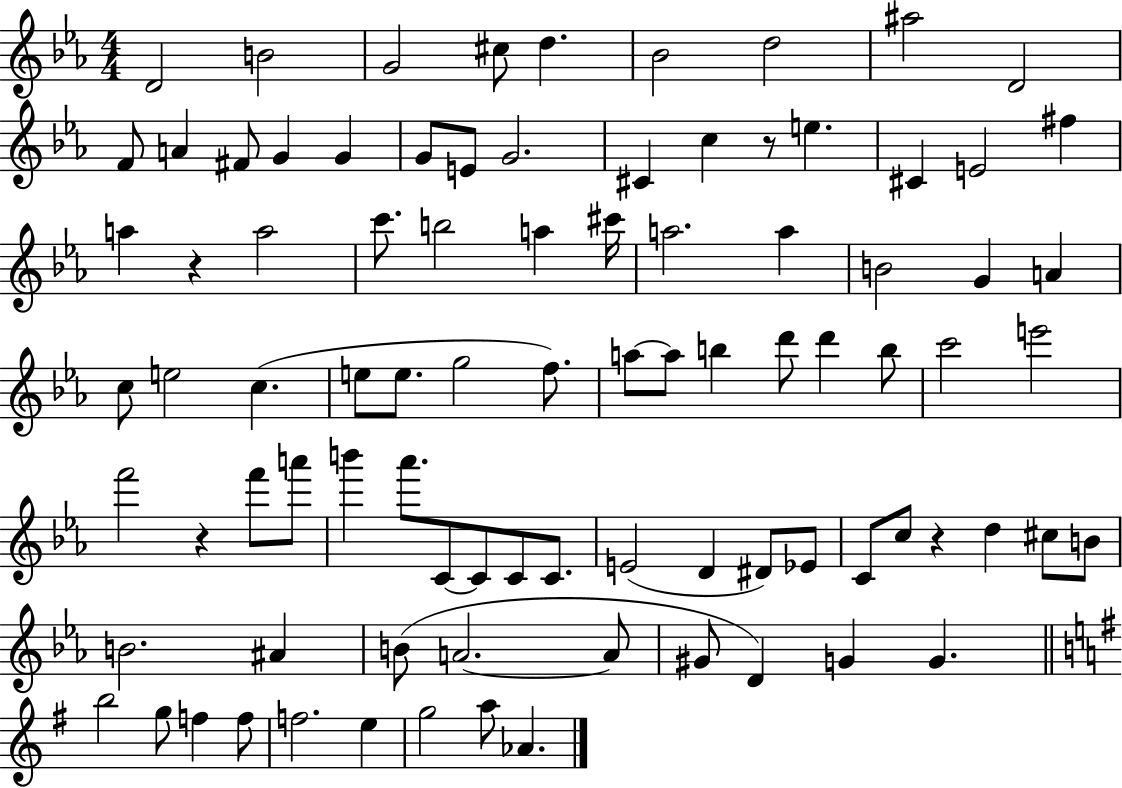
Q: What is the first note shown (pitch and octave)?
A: D4